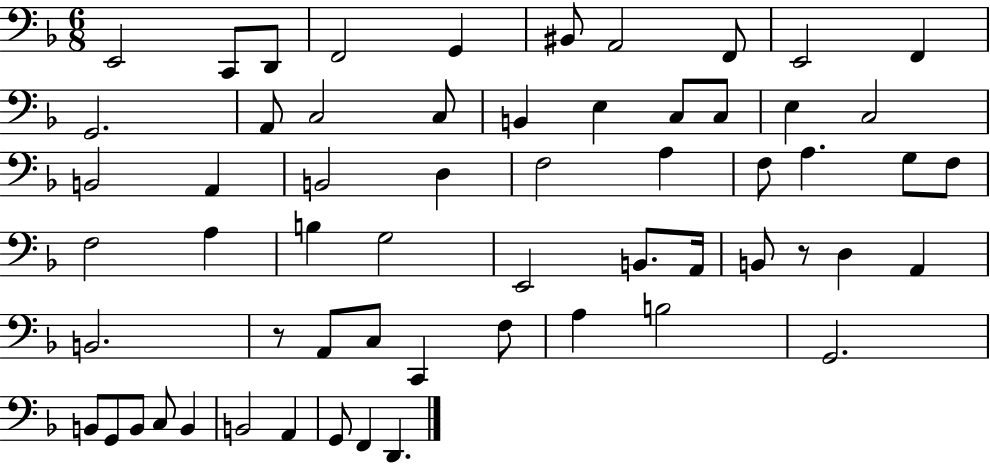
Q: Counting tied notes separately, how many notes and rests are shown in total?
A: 60